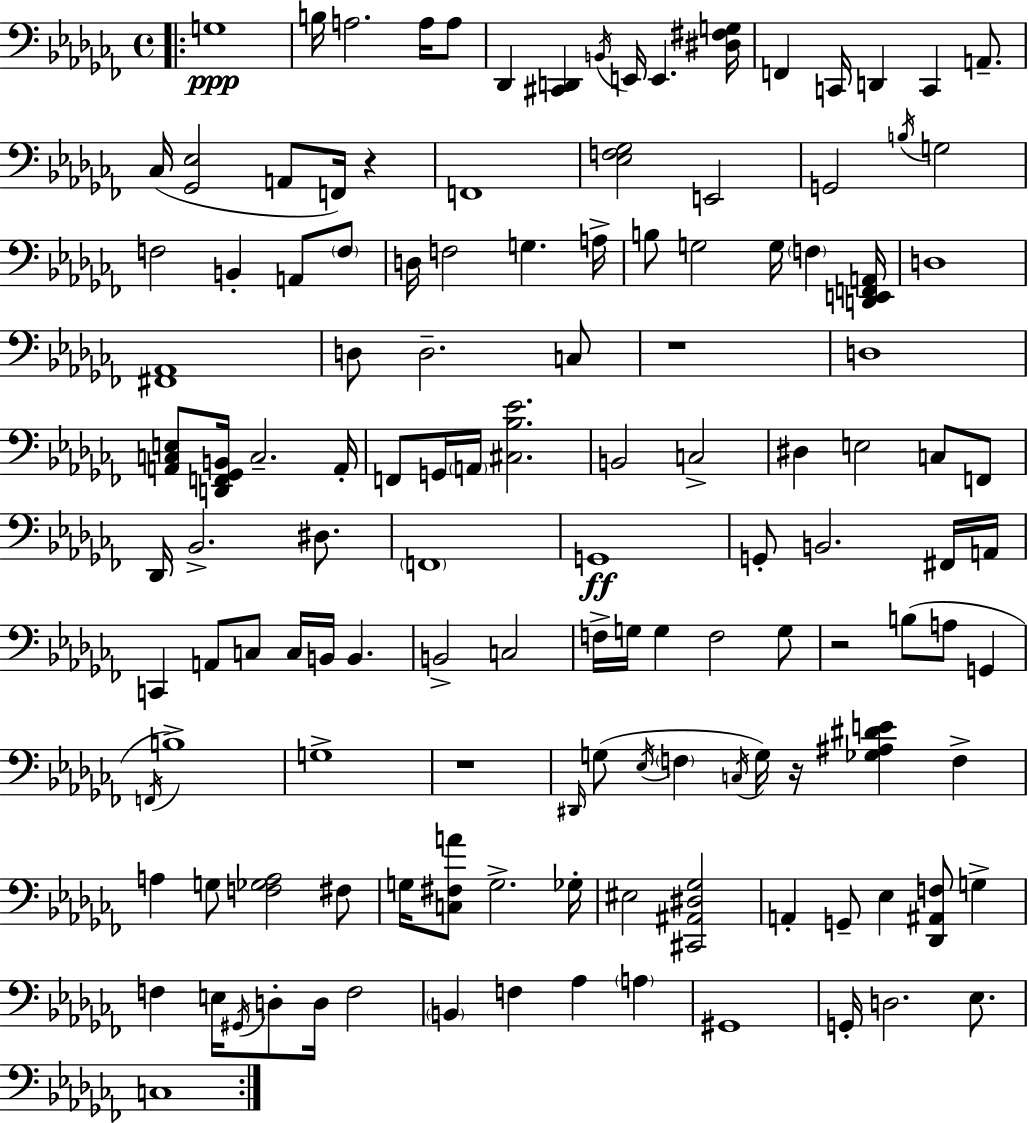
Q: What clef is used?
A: bass